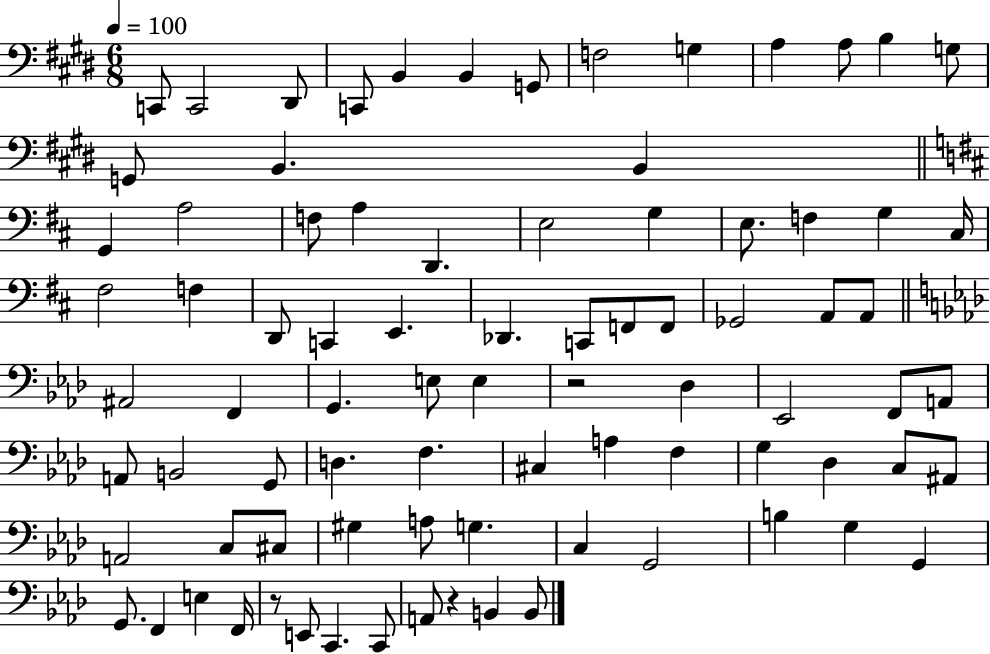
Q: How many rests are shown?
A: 3